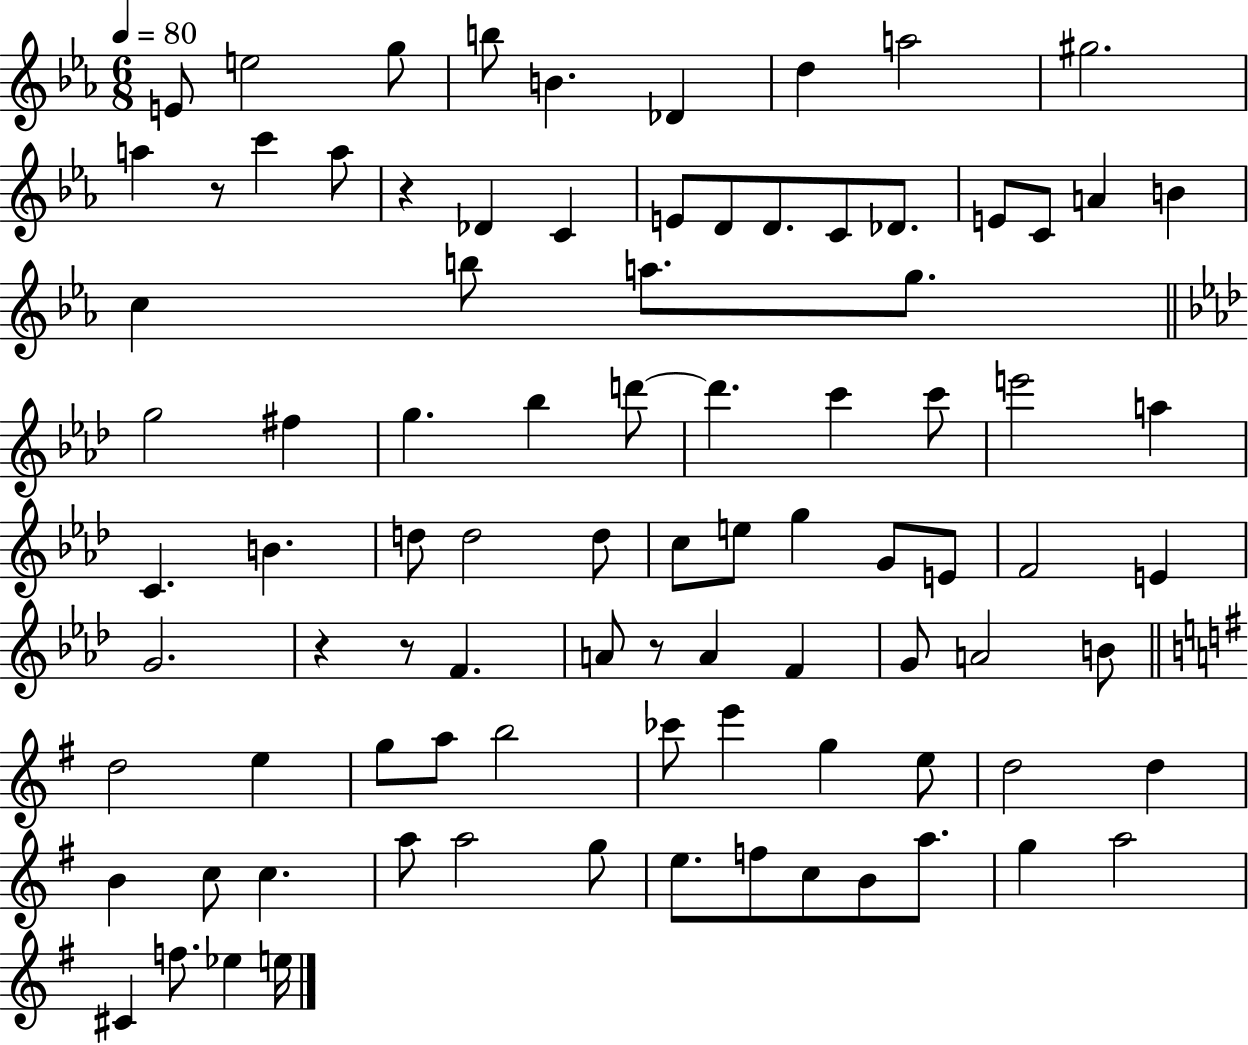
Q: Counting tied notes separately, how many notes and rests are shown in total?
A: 90